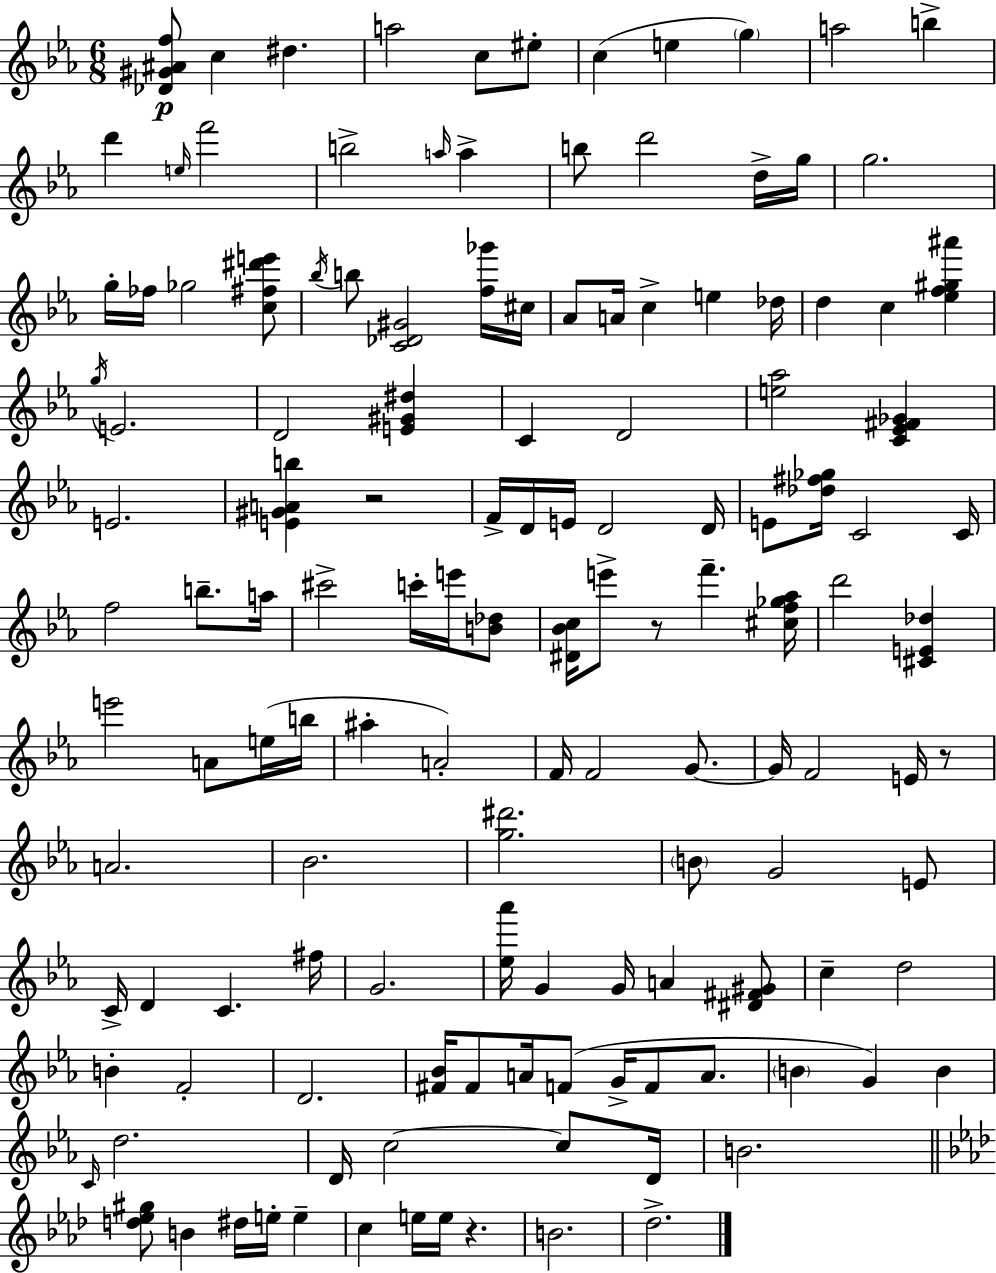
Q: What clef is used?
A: treble